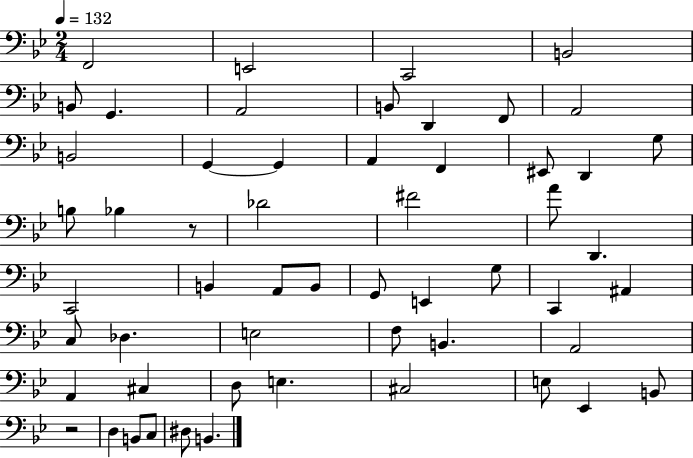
X:1
T:
M:2/4
L:1/8
Q:1/4=132
K:Bb clef=bass
F,,4 | =E,,4 | C,,4 | =B,,4 |
=B,, G,,3 | A,,4 | =B,, D,,2 F,, | A,,4 |
=B,,4 | G,,2- G,,2 | A,,2 F,,2 | ^E,, D,,2 G, |
=B, _B,2 z | _D4 | ^F4 | A D,,3 |
C,,4 | =B,,2 A,, =B,, | G,, =E,,2 G, | C,,2 ^A,,2 |
C, _D,3 | =E,4 | F, =B,,3 | A,,4 |
A,,2 ^C,2 | D, =E,3 | ^C,4 | =E, _E,,2 =B,, |
z4 | D,2 =B,, C, | ^D, =B,,3 |]